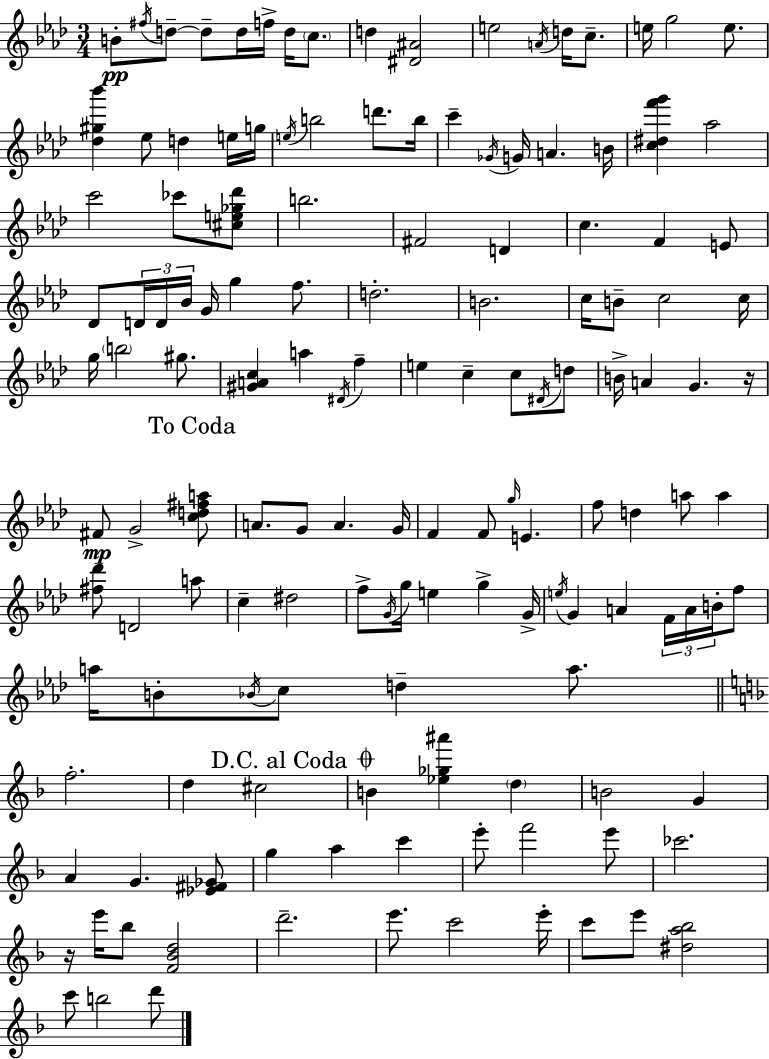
{
  \clef treble
  \numericTimeSignature
  \time 3/4
  \key aes \major
  b'8-.\pp \acciaccatura { fis''16 } d''8--~ d''8-- d''16 f''16-> d''16 \parenthesize c''8. | d''4 <dis' ais'>2 | e''2 \acciaccatura { a'16 } d''16 c''8.-- | e''16 g''2 e''8. | \break <des'' gis'' bes'''>4 ees''8 d''4 e''16 g''16 | \acciaccatura { e''16 } b''2 d'''8. b''16 | c'''4-- \acciaccatura { ges'16 } g'16 a'4. b'16 | <c'' dis'' f''' g'''>4 aes''2 | \break c'''2 ces'''8 <cis'' e'' ges'' des'''>8 | b''2. | fis'2 d'4 | c''4. f'4 e'8 | \break des'8 \tuplet 3/2 { d'16 d'16 bes'16 } g'16 g''4 f''8. | d''2.-. | b'2. | c''16 b'8-- c''2 c''16 | \break g''16 \parenthesize b''2 gis''8. | <gis' a' c''>4 a''4 \acciaccatura { dis'16 } f''4-- | e''4 c''4-- c''8 \acciaccatura { dis'16 } d''8 | b'16-> a'4 g'4. r16 | \break fis'8\mp g'2-> <c'' d'' fis'' a''>8 | \once \override Score.RehearsalMark.break-visibility = #begin-of-line-invisible \once \override Score.RehearsalMark.self-alignment-X = #RIGHT \mark "To Coda" a'8. g'8 a'4. g'16 | f'4 f'8 \grace { g''16 } e'4. | f''8 d''4 a''8 a''4 | \break <fis'' des'''>8 d'2 a''8 | c''4-- dis''2 | f''8-> \acciaccatura { g'16 } g''16 e''4 g''4-> g'16-> | \acciaccatura { e''16 } g'4 a'4 \tuplet 3/2 { f'16 a'16 b'16-. } f''8 | \break a''16 b'8-. \acciaccatura { bes'16 } c''8 d''4-- a''8. | \bar "||" \break \key f \major f''2.-. | d''4 cis''2 | \once \override Score.RehearsalMark.break-visibility = #begin-of-line-invisible \once \override Score.RehearsalMark.self-alignment-X = #RIGHT \mark "D.C. al Coda" <>^\markup { \musicglyph "scripts.coda" } b'4 <ees'' ges'' ais'''>4 \parenthesize d''4 | b'2 g'4 | \break a'4 g'4. <ees' fis' ges'>8 | g''4 a''4 c'''4 | e'''8-. f'''2 e'''8 | ces'''2. | \break r16 e'''16 bes''8 <f' bes' d''>2 | d'''2.-- | e'''8. c'''2 e'''16-. | c'''8 e'''8 <dis'' a'' bes''>2 | \break c'''8 b''2 d'''8 | \bar "|."
}